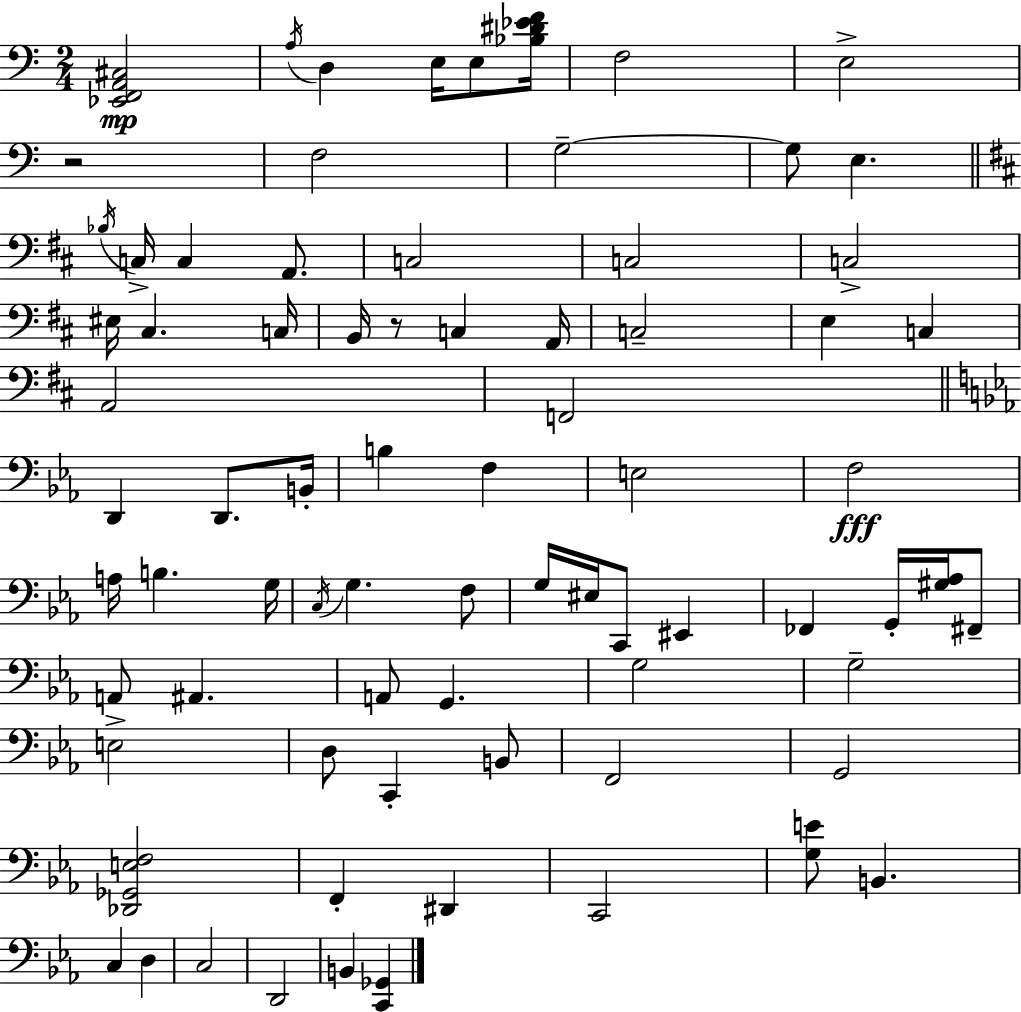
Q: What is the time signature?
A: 2/4